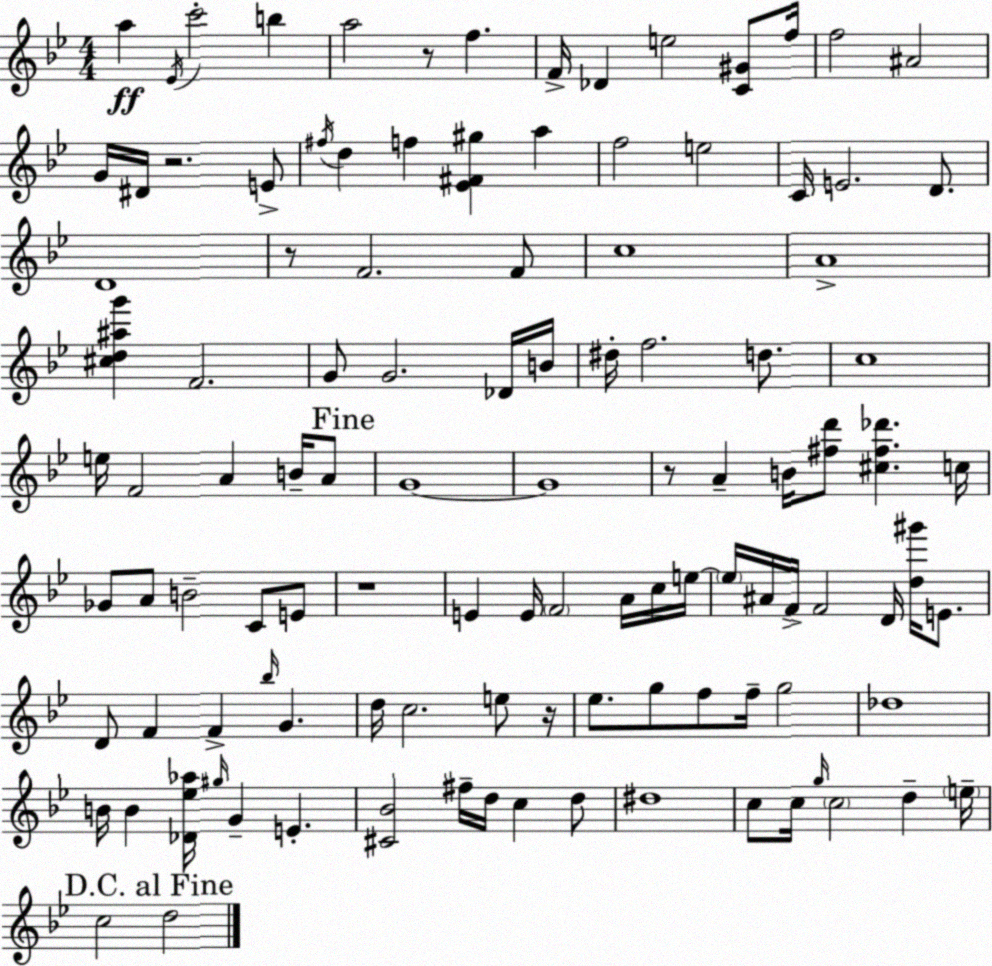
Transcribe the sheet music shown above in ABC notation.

X:1
T:
M:4/4
L:1/8
K:Bb
!ff!a2 {/E/2} .c'4 =b2 | a4 z f3 | !accent!F/2 _D2 =e4 [C^G] f/2 | f4 ^A4 |
G/2 ^D/2 z6 !accent!=E | {/^f/2} d2 =f2 [E^F^g]2 a2 | f4 =e4 | C/2 =E6 D3/2 |
D8 | z F6 F | c8 | !accent!A8 |
[^cd^ag']2 F6 | G G6 _D/2 =B/2 | .^d/2 f6 =d3/2 | c8 |
=e/2 F4 A2 !tenuto!=B/2 A "^Fine"| G8- | G8 | z !tenuto!A2 =B/2 [^fd'] [^c^f_d']3 =c/2 |
_G A !tenuto!=B4 C =E | z8 | =E2 =E/2 F4 A/2 c/2 =e/2- | =e/2 ^A/2 !accent!F/2 F4 D/2 [d^g']/2 =E3/2 |
D F2 !accent!F2 {b/2} G3 | d/2 c6 =e z/2 | e3/2 g f !tenuto!f/2 g4 | _d8 |
=B/2 =B2 [_De_a]/2 {^g/2} !tenuto!=G2 .=E3 | [^CB]4 !tenuto!^f/2 d/2 =c2 d | ^d8 | c c/2 {g/2} c4 !tenuto!d2 !tenuto!=e/2 |
c4 d4 "^D.C. al Fine"|]